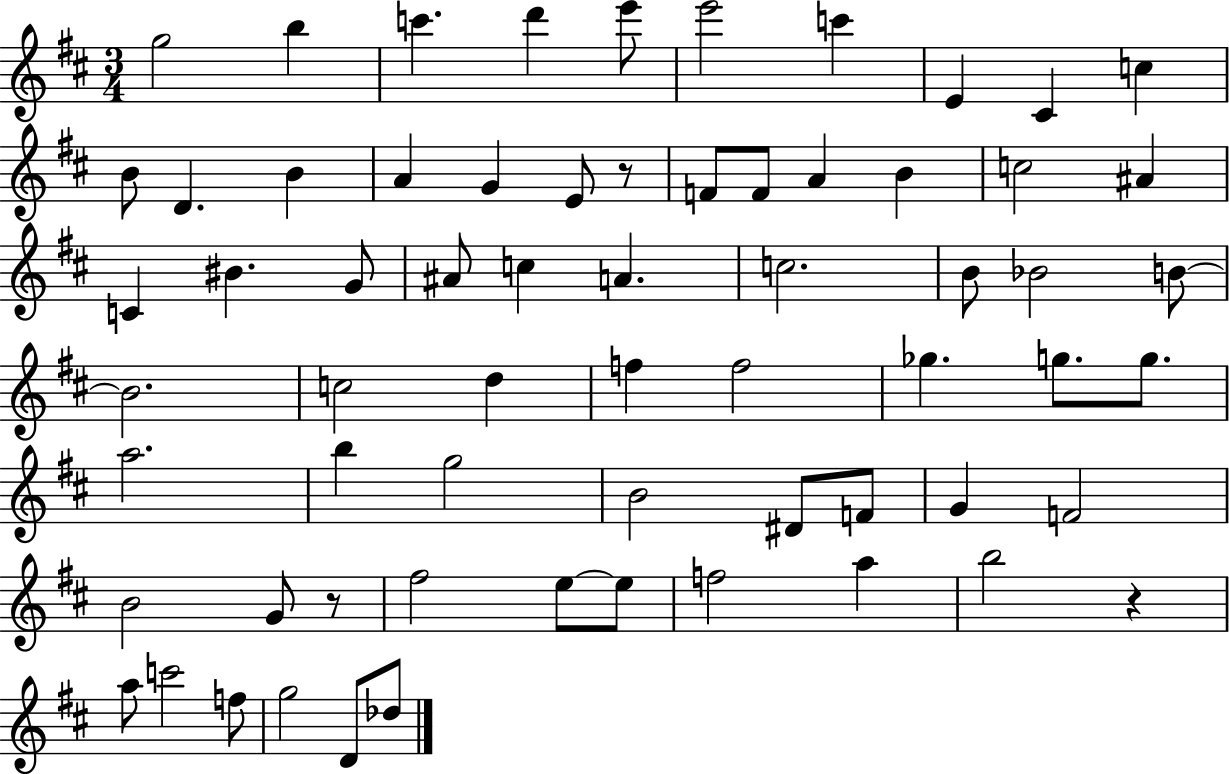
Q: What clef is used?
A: treble